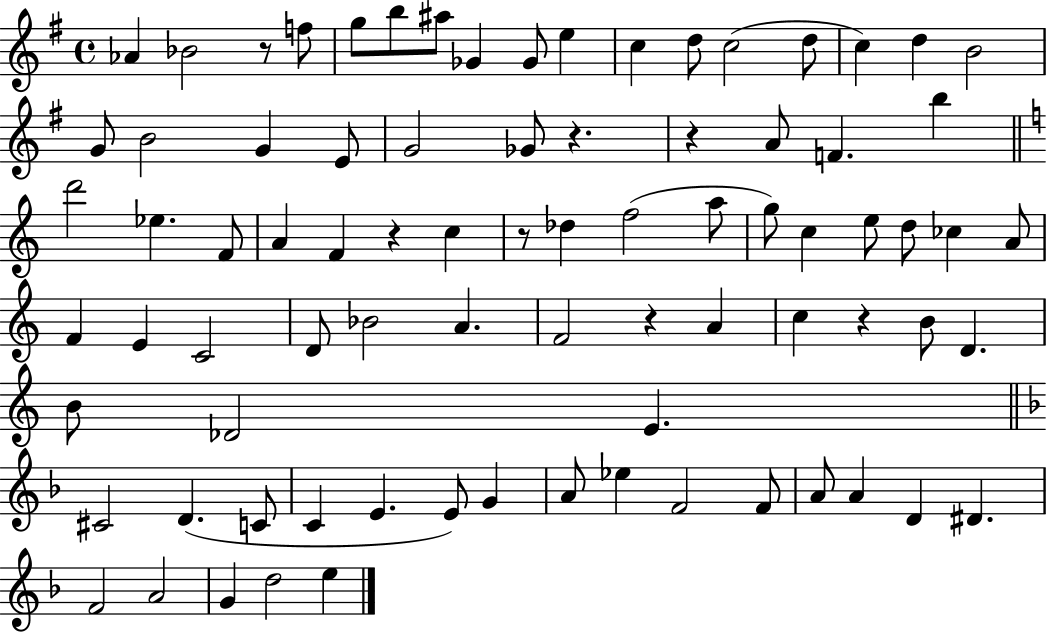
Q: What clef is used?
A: treble